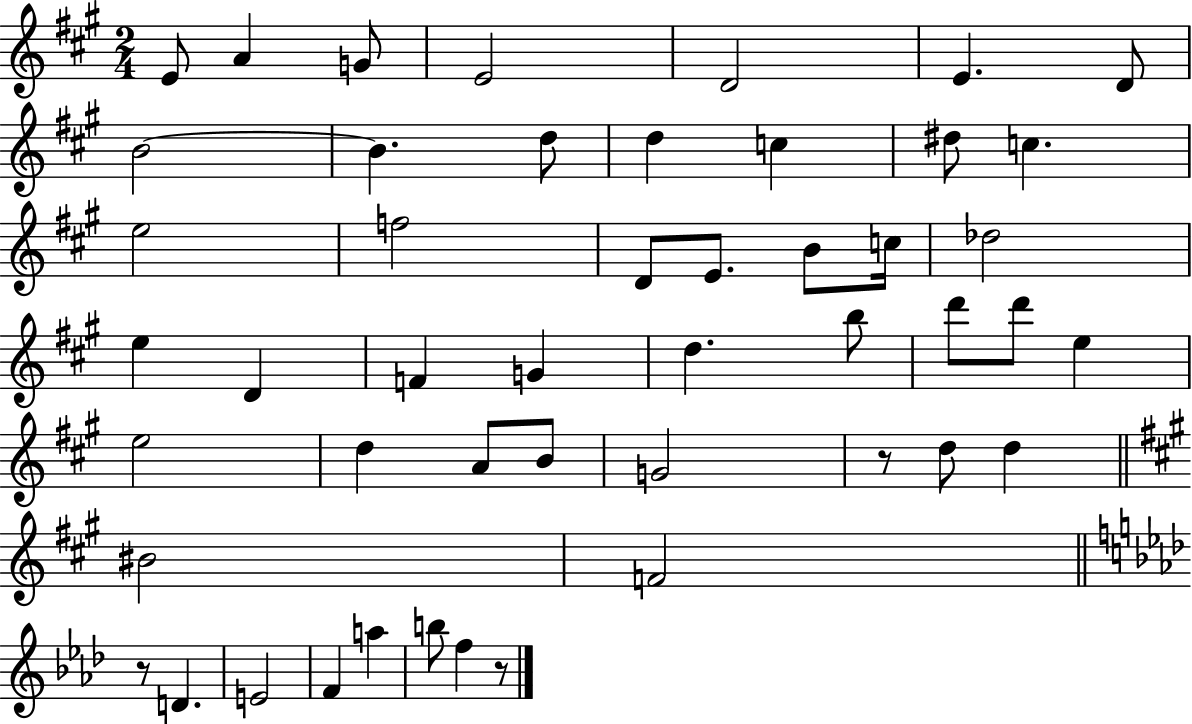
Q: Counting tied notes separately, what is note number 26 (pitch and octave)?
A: D5